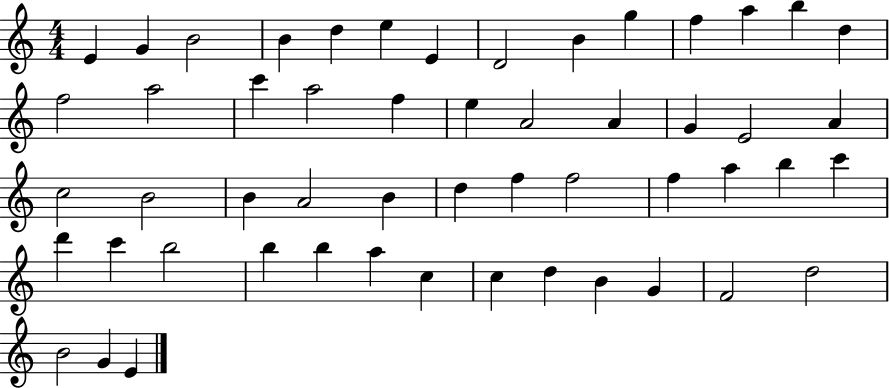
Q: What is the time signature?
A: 4/4